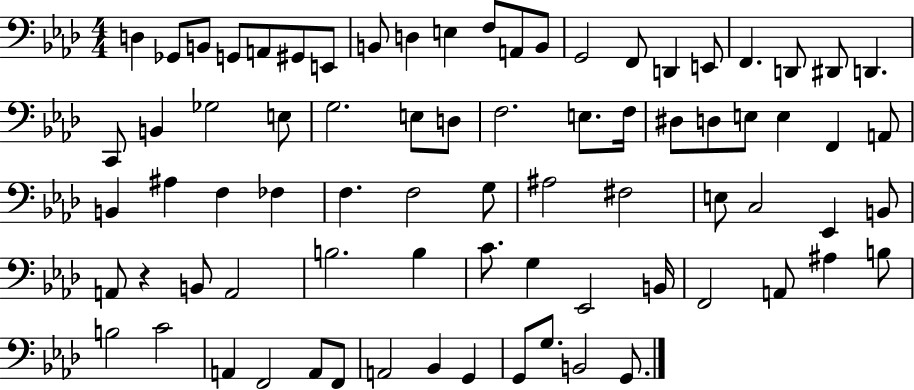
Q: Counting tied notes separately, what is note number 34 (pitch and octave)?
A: E3